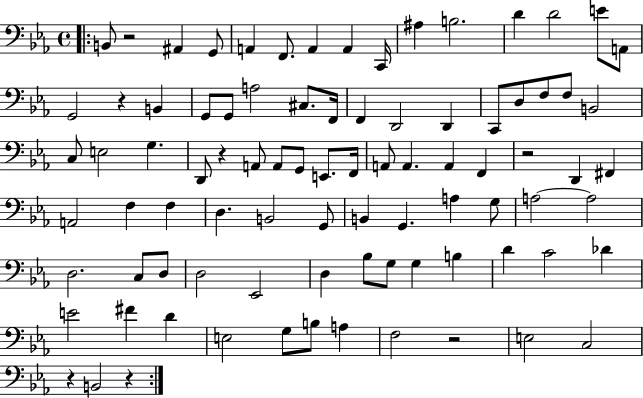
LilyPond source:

{
  \clef bass
  \time 4/4
  \defaultTimeSignature
  \key ees \major
  \repeat volta 2 { \bar ".|:" b,8 r2 ais,4 g,8 | a,4 f,8. a,4 a,4 c,16 | ais4 b2. | d'4 d'2 e'8 a,8 | \break g,2 r4 b,4 | g,8 g,8 a2 cis8. f,16 | f,4 d,2 d,4 | c,8 d8 f8 f8 b,2 | \break c8 e2 g4. | d,8 r4 a,8 a,8 g,8 e,8. f,16 | a,8 a,4. a,4 f,4 | r2 d,4 fis,4 | \break a,2 f4 f4 | d4. b,2 g,8 | b,4 g,4. a4 g8 | a2~ a2 | \break d2. c8 d8 | d2 ees,2 | d4 bes8 g8 g4 b4 | d'4 c'2 des'4 | \break e'2 fis'4 d'4 | e2 g8 b8 a4 | f2 r2 | e2 c2 | \break r4 b,2 r4 | }
}